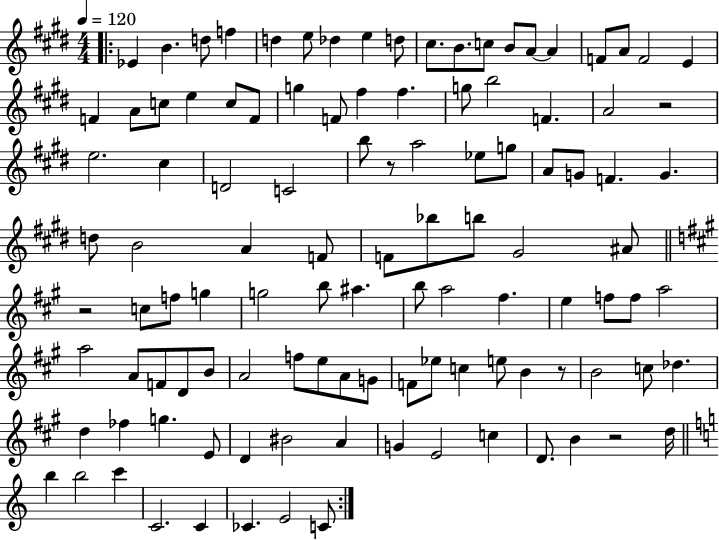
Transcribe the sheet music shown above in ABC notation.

X:1
T:
M:4/4
L:1/8
Q:1/4=120
K:E
|: _E2 B3 =d =f2 | =d2 e _d2 e2 =d | c3/2 B3/2 =c B A- A2 | =F A =F4 E2 |
=F2 A =c e2 =c =F | =g2 =F ^f2 ^f3 | =g b4 =F3 | A4 z4 |
e6 c2 | =D4 =C4 | b z a4 _e =g | A =G =F3 =G3 |
=d B4 A2 =F | =F _b =b G4 ^A ||
K:A
z4 =c =f =g2 | =g4 b ^a3 | b a4 f3 | e2 =f =f a4 |
a4 A =F D B | A4 =f e A =G | =F _e =c2 =e B2 z | B4 =c _d3 |
d2 _f2 =g3 E | D2 ^B4 A2 | =G2 E4 =c2 | D3/2 B2 z4 d/2 ||
K:C
b2 b4 c'2 | C6 C2 | _C3 E4 =C :|